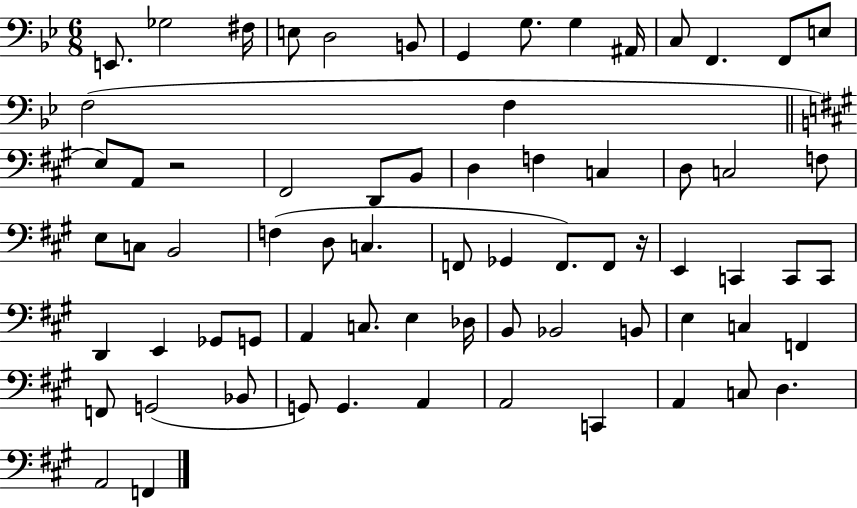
X:1
T:
M:6/8
L:1/8
K:Bb clef=bass
=E,,3/2 _G,4 ^F,/2 | =E, D,4 =B,, | G,,2 G,3/2 G,2 ^A,,/2 | C, F,,3 F,, =E, |
(F,4 F,2 ||
K:A clef=bass
E,) A,, z4 | F,,4 D,, B,, | D,2 =F,2 =C,2 | D, =C,4 =F, |
E, =C, B,,4 | (=F,2 D, =C,3 | =F,, _G,,2 =F,,3/2) =F,, z/2 | E,,2 =C,,2 =C,, =C,, |
D,,2 E,,2 _G,, =G,, | A,,2 =C,3/2 E,2 _D,/2 | B,, _B,,4 =B,, | E,2 =C,2 =F,,2 |
=F,, (=G,,4 _B,, | =G,,) =G,,3 A,,2 | A,,4 =C,,2 | A,,2 =C, D,3 |
A,,4 =F,,2 |]